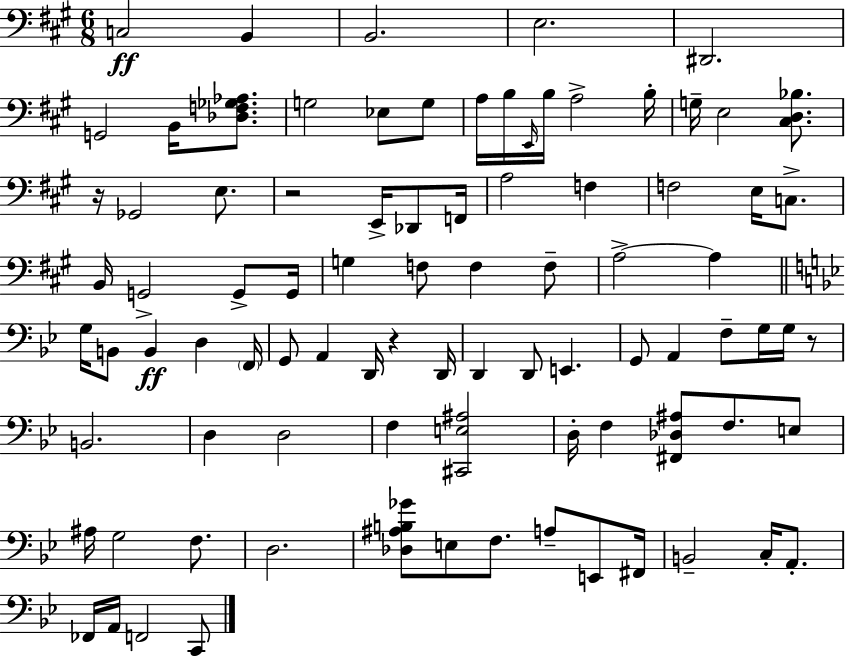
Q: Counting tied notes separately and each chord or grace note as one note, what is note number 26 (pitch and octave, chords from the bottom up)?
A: A3